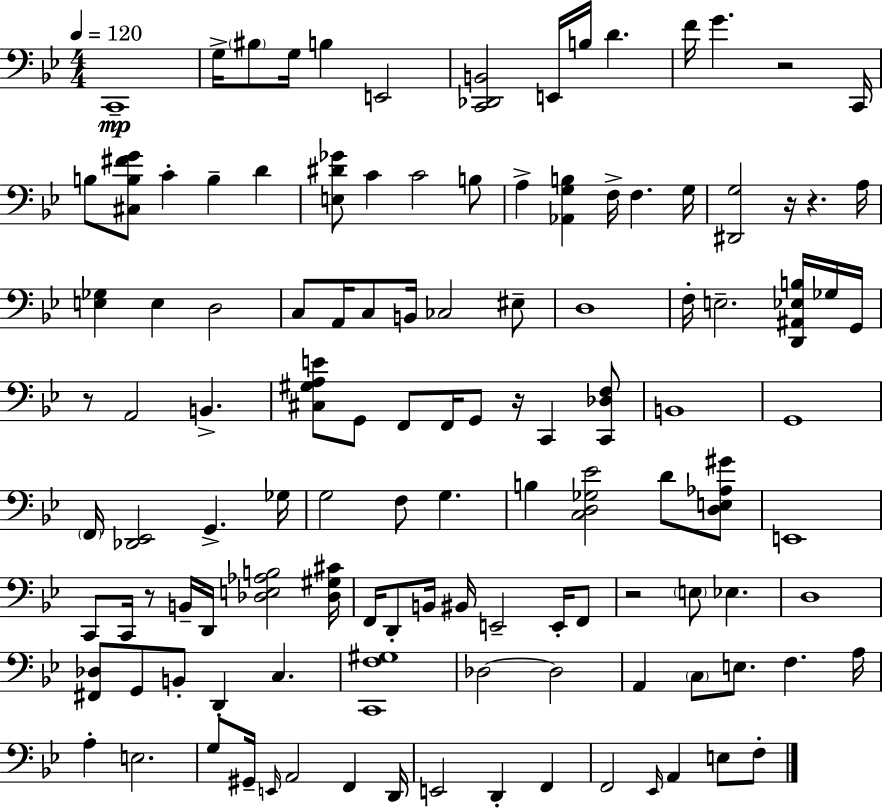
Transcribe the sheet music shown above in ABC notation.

X:1
T:
M:4/4
L:1/8
Q:1/4=120
K:Gm clef=bass
!mp!!tenuto!C,,8 | !accent!G,/2 ^B, G,/2 =B,2 =E,,4 | [C,,_D,,=B,,]4 =E,,/2 =B,/2 =D3 | F/2 G3 z4 C,,/2 |
=B, [^C,=B,^FG] .=C2 !tenuto!=B,2 D2 | [=E,^D_G] C2 C4 =B, | !accent!A,2 [_A,,G,=B,]2 !accent!F,/2 F,3 G,/2 | [^D,,G,]4 z/2 z3 A,/2 |
[=E,_G,]2 =E,2 D,4 | C, A,,/2 C, =B,,/2 _C,4 !tenuto!^E, | D,8 | .F,/2 !tenuto!=E,6 [D,,^A,,_E,=B,]/2 _G,/2 =G,,/2 |
z A,,4 !accent!=B,,3 | [^C,^G,A,=E] =G,, F,, F,,/2 =G,, z/2 =C,,2 [=C,,_D,F,] | =B,,8 | G,,8 |
F,,/2 [_D,,E,,]4 !accent!G,,3 _G,/2 | G,4 F, G,3 | =B,2 [C,D,_G,E]4 D [D,=E,_A,^G] | =E,,8 |
C,, C,,/2 z !tenuto!=B,,/2 D,,/2 [_D,=E,_A,=B,]4 [_D,^G,^C]/2 | F,,/2 .D,, =B,,/2 ^B,,/2 !tenuto!=E,,4 .=E,,/2 F,, | z4 =E, _E,3 | D,8 |
[^F,,_D,] G,, .=B,, .=D,,2 C,3 | [C,,F,^G,]8 | _D,4- _D,4 | A,,2 C, =E,3/2 F,3 A,/2 |
.A,2 =E,6 | G, !tenuto!^G,,/2 {=E,,/2} A,,4 F,,2 D,,/2 | =E,,4 .D,,2 F,,2 | F,,4 {E,,/2} A,,2 =E, .F, |]